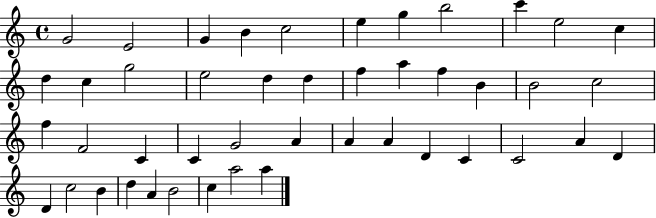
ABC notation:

X:1
T:
M:C
L:1/8
K:C
G4 E4 | G2 B2 c4 | e2 g2 b4 | c'2 e4 c2 |
d2 c2 g4 | e4 d2 d2 | f2 a2 f2 B2 | B4 c4 |
f2 F4 C2 | C2 G4 A2 | A2 A2 D2 C2 | C4 A2 D2 |
D2 c4 B2 | d2 A2 B4 | c2 a4 a2 |]